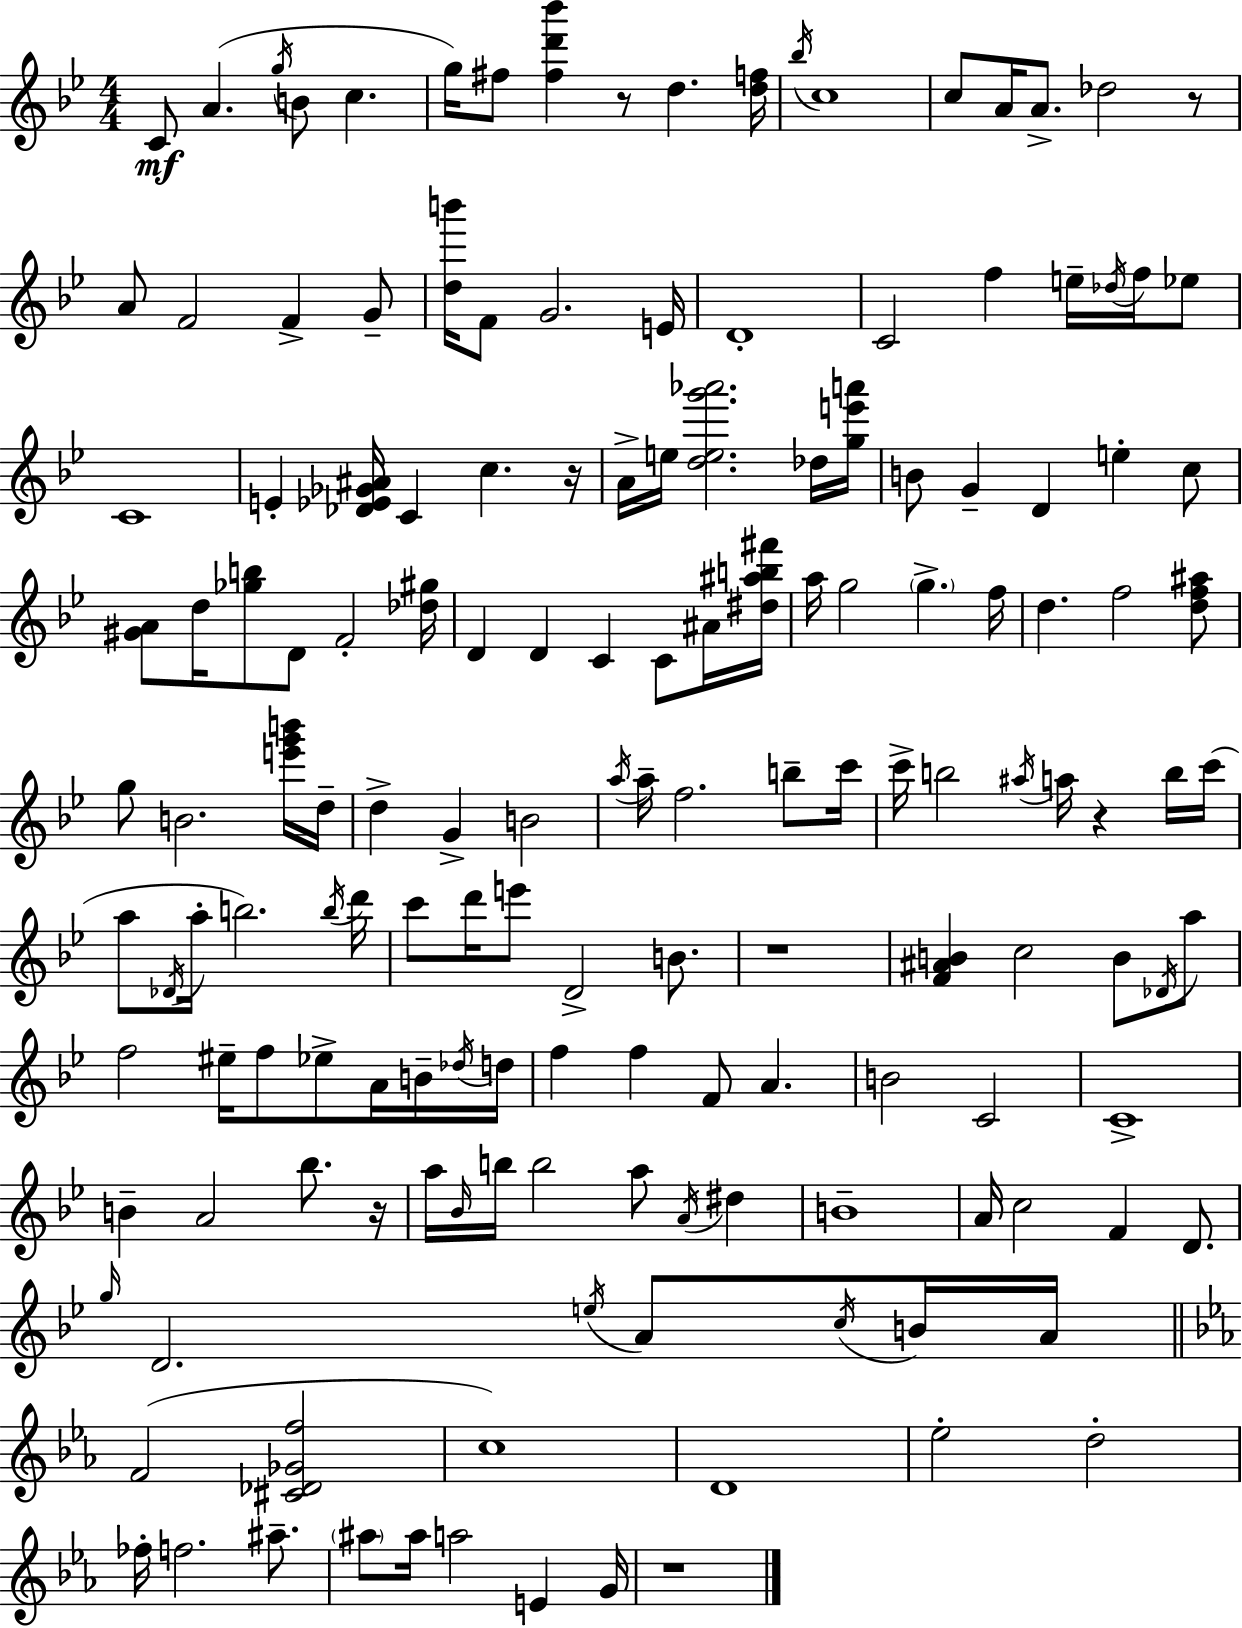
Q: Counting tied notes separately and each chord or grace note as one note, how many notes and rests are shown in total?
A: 157